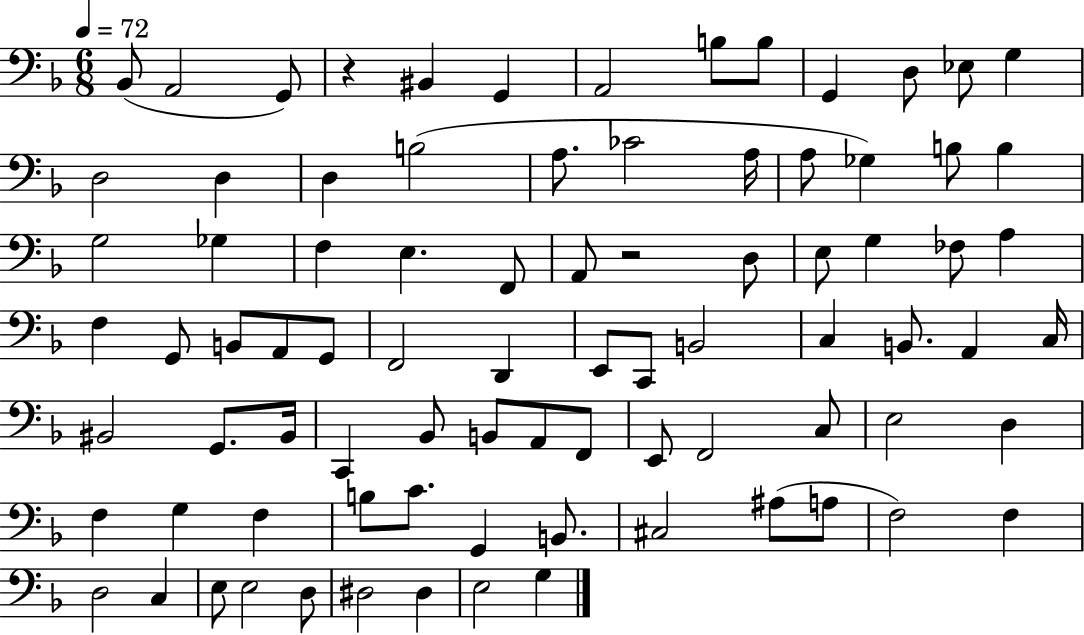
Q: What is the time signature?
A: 6/8